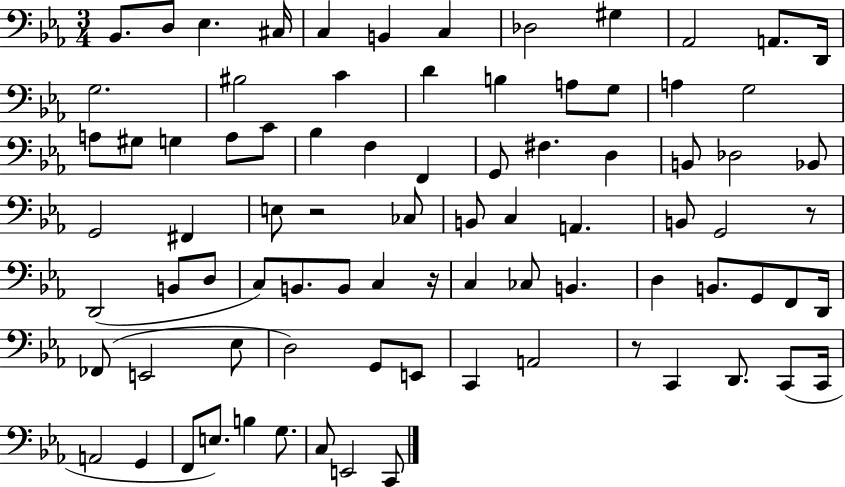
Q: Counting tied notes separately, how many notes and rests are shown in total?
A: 84